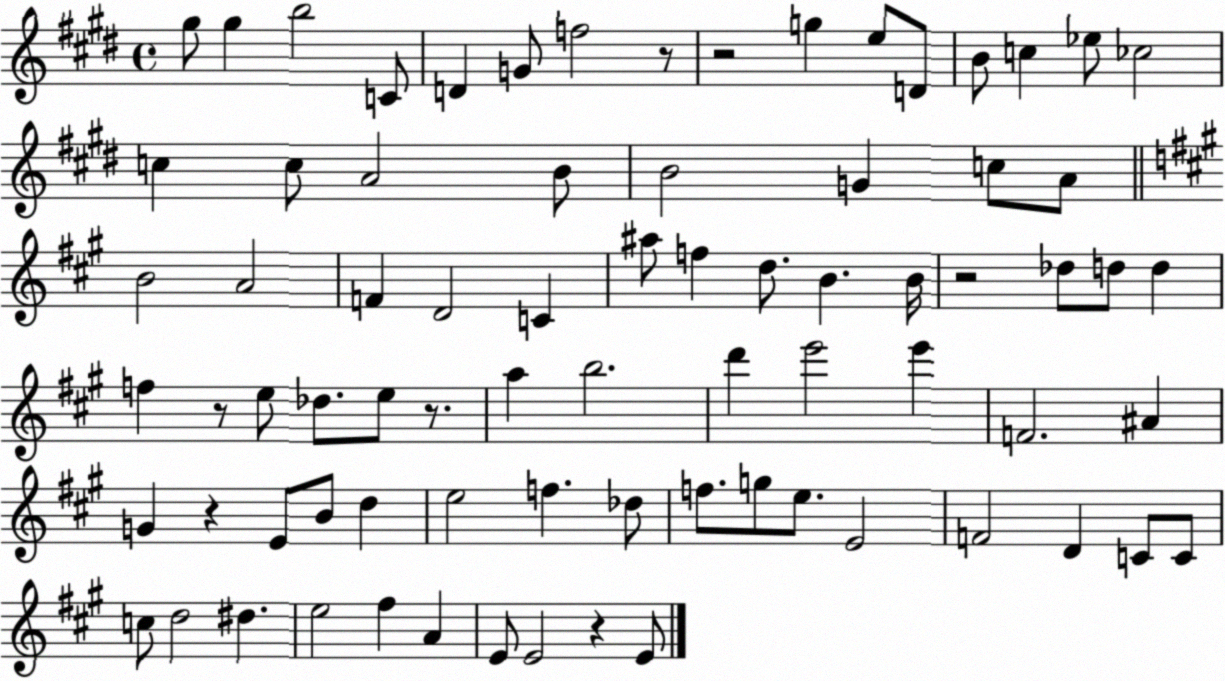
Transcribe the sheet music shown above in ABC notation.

X:1
T:
M:C
L:1/8
K:E
g g2 b4 =C | =D2 =G =f4 z | z4 =g2 e =D | B =c2 _e _c4 |
=c2 =c A4 B | B4 =G2 =c A ||
K:A
B4 A4 | =F2 D4 =C2 | ^a =f2 d3/2 B3 B/2 | z4 _d =d =d2 |
=f2 z e _d3/2 e z3/2 | a2 b6 | d'2 e'4 e'2 | =F6 ^A2 |
=G2 z2 E B d2 | e4 =f3 _d | =f3/2 =g e3/2 E4 | =F4 D2 =C =C |
=c d4 ^d3 | e4 f2 A2 | E E4 z2 E |]